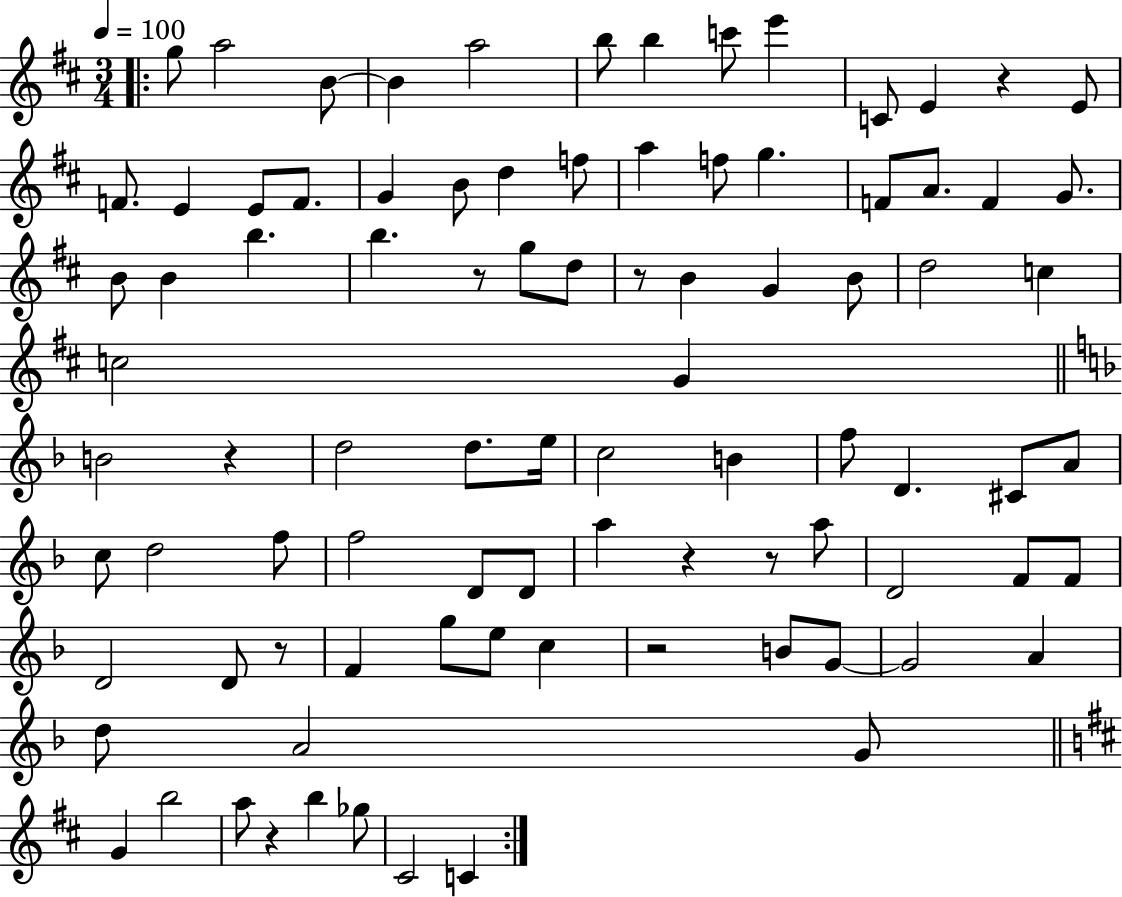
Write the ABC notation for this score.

X:1
T:
M:3/4
L:1/8
Q:1/4=100
K:D
|: g a4 B- | B2 a4 | b b2 =c' e'2 | =C E2 z2 E |
=F3/2 E2 E =F3/2 | G2 B d2 =f | a2 =f g3 | =F A3/2 =F2 G3/2 |
B B2 b3 | b3 z g d | z B2 G2 B | d4 =c2 |
=c4 G2 ||
K:Dm
=B4 z2 | d4 d3/2 e/2 | c4 =B2 | f D3 ^C A |
c d4 f | f4 D D | a2 z2 z a | D4 F F |
D4 D z | F2 g e c2 | z4 =B G- | G4 A2 |
d A4 G ||
K:D
G2 b4 | a z2 b2 _g | C4 =C2 :|